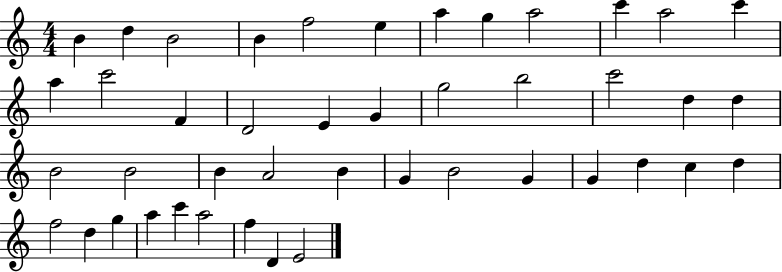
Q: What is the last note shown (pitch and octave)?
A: E4